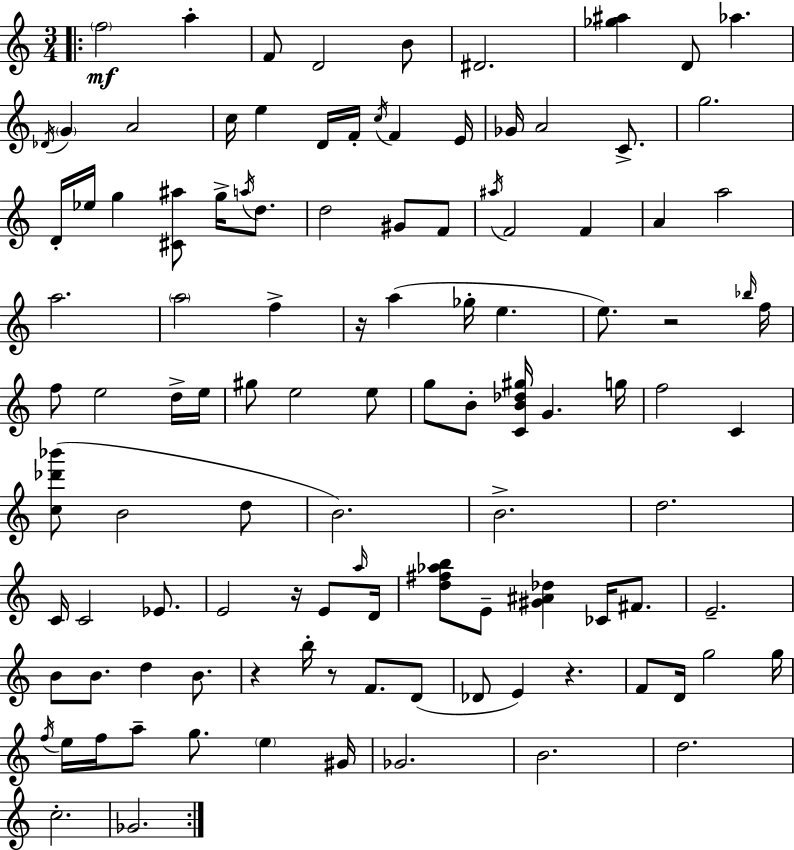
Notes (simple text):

F5/h A5/q F4/e D4/h B4/e D#4/h. [Gb5,A#5]/q D4/e Ab5/q. {Db4/s} G4/q A4/h C5/s E5/q D4/s F4/s {C5/s} F4/q E4/s Gb4/s A4/h C4/e. G5/h. D4/s Eb5/s G5/q [C#4,A#5]/e G5/s {A5/s} D5/e. D5/h G#4/e F4/e {A#5/s} F4/h F4/q A4/q A5/h A5/h. A5/h F5/q R/s A5/q Gb5/s E5/q. E5/e. R/h {Bb5/s} F5/s F5/e E5/h D5/s E5/s G#5/e E5/h E5/e G5/e B4/e [C4,B4,Db5,G#5]/s G4/q. G5/s F5/h C4/q [C5,Db6,Bb6]/e B4/h D5/e B4/h. B4/h. D5/h. C4/s C4/h Eb4/e. E4/h R/s E4/e {A5/s} D4/s [D5,F#5,Ab5,B5]/e E4/e [G#4,A#4,Db5]/q Cb4/s F#4/e. E4/h. B4/e B4/e. D5/q B4/e. R/q B5/s R/e F4/e. D4/e Db4/e E4/q R/q. F4/e D4/s G5/h G5/s {F5/s} E5/s F5/s A5/e G5/e. E5/q G#4/s Gb4/h. B4/h. D5/h. C5/h. Gb4/h.